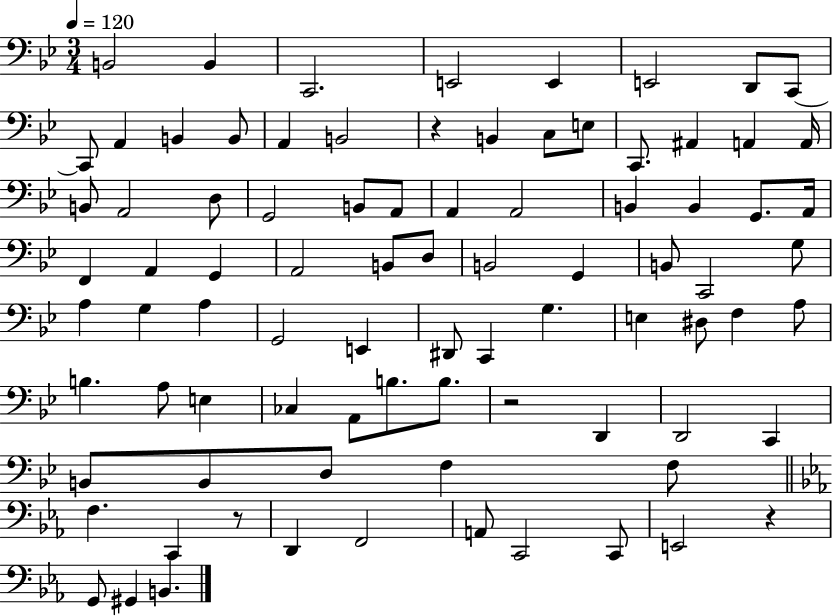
{
  \clef bass
  \numericTimeSignature
  \time 3/4
  \key bes \major
  \tempo 4 = 120
  b,2 b,4 | c,2. | e,2 e,4 | e,2 d,8 c,8~ | \break c,8 a,4 b,4 b,8 | a,4 b,2 | r4 b,4 c8 e8 | c,8. ais,4 a,4 a,16 | \break b,8 a,2 d8 | g,2 b,8 a,8 | a,4 a,2 | b,4 b,4 g,8. a,16 | \break f,4 a,4 g,4 | a,2 b,8 d8 | b,2 g,4 | b,8 c,2 g8 | \break a4 g4 a4 | g,2 e,4 | dis,8 c,4 g4. | e4 dis8 f4 a8 | \break b4. a8 e4 | ces4 a,8 b8. b8. | r2 d,4 | d,2 c,4 | \break b,8 b,8 d8 f4 f8 | \bar "||" \break \key c \minor f4. c,4 r8 | d,4 f,2 | a,8 c,2 c,8 | e,2 r4 | \break g,8 gis,4 b,4. | \bar "|."
}